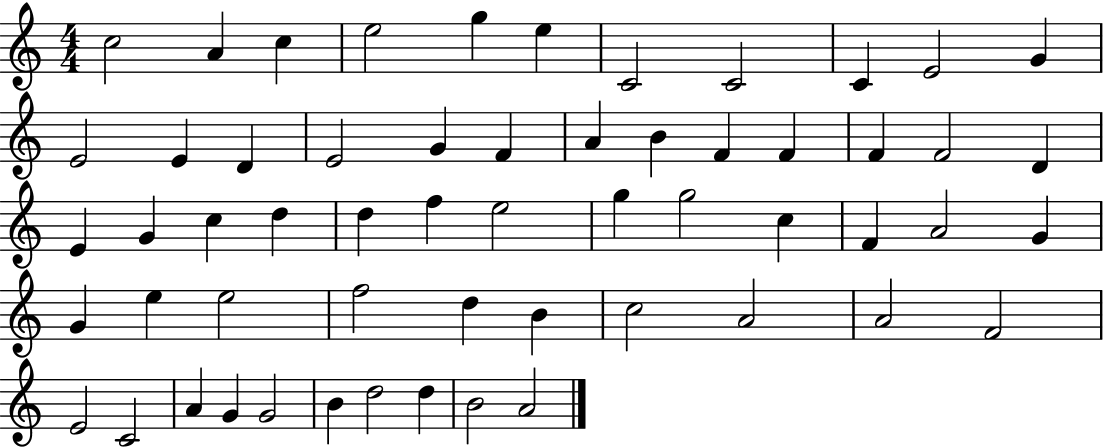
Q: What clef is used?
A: treble